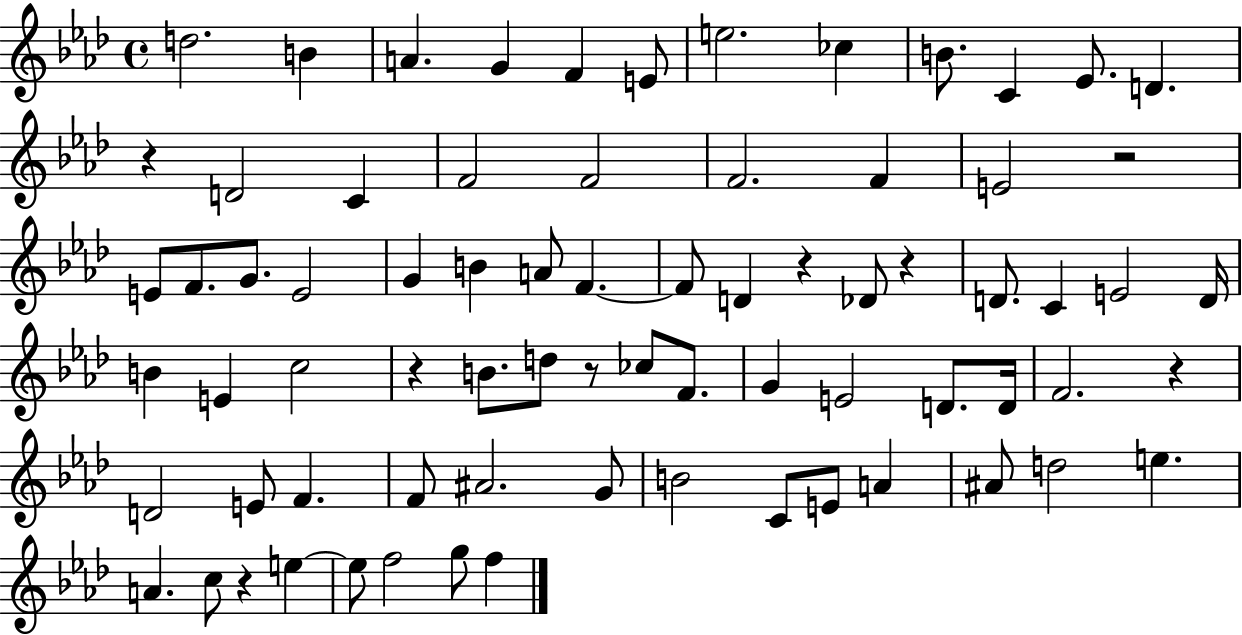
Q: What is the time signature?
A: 4/4